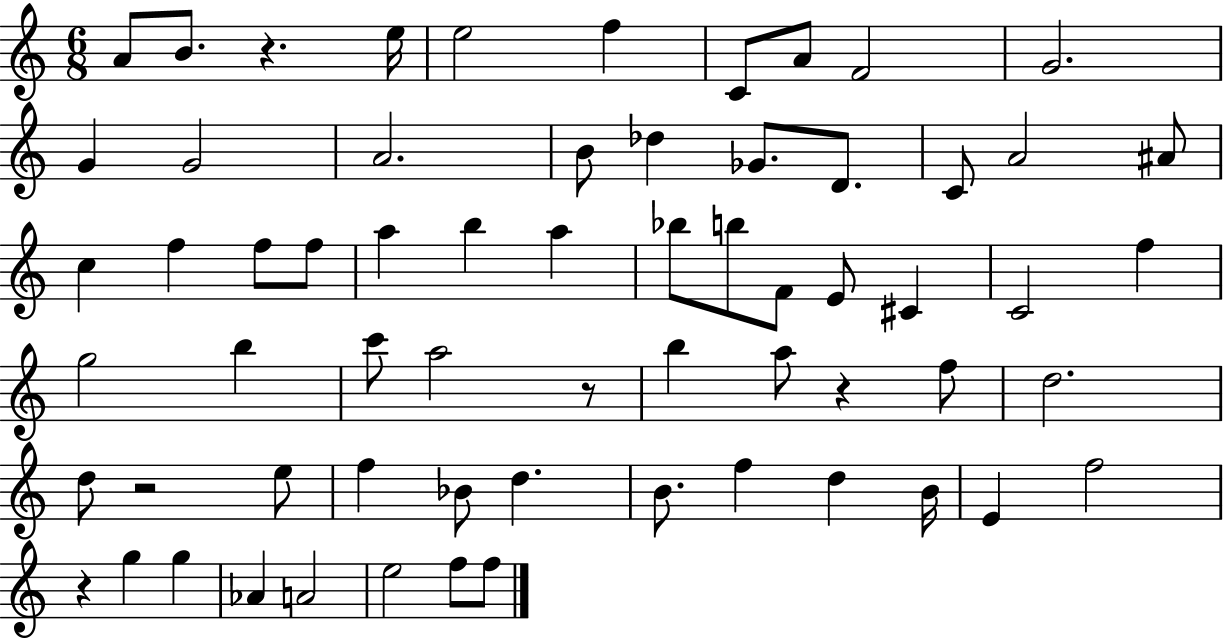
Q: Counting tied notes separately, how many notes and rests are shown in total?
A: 64